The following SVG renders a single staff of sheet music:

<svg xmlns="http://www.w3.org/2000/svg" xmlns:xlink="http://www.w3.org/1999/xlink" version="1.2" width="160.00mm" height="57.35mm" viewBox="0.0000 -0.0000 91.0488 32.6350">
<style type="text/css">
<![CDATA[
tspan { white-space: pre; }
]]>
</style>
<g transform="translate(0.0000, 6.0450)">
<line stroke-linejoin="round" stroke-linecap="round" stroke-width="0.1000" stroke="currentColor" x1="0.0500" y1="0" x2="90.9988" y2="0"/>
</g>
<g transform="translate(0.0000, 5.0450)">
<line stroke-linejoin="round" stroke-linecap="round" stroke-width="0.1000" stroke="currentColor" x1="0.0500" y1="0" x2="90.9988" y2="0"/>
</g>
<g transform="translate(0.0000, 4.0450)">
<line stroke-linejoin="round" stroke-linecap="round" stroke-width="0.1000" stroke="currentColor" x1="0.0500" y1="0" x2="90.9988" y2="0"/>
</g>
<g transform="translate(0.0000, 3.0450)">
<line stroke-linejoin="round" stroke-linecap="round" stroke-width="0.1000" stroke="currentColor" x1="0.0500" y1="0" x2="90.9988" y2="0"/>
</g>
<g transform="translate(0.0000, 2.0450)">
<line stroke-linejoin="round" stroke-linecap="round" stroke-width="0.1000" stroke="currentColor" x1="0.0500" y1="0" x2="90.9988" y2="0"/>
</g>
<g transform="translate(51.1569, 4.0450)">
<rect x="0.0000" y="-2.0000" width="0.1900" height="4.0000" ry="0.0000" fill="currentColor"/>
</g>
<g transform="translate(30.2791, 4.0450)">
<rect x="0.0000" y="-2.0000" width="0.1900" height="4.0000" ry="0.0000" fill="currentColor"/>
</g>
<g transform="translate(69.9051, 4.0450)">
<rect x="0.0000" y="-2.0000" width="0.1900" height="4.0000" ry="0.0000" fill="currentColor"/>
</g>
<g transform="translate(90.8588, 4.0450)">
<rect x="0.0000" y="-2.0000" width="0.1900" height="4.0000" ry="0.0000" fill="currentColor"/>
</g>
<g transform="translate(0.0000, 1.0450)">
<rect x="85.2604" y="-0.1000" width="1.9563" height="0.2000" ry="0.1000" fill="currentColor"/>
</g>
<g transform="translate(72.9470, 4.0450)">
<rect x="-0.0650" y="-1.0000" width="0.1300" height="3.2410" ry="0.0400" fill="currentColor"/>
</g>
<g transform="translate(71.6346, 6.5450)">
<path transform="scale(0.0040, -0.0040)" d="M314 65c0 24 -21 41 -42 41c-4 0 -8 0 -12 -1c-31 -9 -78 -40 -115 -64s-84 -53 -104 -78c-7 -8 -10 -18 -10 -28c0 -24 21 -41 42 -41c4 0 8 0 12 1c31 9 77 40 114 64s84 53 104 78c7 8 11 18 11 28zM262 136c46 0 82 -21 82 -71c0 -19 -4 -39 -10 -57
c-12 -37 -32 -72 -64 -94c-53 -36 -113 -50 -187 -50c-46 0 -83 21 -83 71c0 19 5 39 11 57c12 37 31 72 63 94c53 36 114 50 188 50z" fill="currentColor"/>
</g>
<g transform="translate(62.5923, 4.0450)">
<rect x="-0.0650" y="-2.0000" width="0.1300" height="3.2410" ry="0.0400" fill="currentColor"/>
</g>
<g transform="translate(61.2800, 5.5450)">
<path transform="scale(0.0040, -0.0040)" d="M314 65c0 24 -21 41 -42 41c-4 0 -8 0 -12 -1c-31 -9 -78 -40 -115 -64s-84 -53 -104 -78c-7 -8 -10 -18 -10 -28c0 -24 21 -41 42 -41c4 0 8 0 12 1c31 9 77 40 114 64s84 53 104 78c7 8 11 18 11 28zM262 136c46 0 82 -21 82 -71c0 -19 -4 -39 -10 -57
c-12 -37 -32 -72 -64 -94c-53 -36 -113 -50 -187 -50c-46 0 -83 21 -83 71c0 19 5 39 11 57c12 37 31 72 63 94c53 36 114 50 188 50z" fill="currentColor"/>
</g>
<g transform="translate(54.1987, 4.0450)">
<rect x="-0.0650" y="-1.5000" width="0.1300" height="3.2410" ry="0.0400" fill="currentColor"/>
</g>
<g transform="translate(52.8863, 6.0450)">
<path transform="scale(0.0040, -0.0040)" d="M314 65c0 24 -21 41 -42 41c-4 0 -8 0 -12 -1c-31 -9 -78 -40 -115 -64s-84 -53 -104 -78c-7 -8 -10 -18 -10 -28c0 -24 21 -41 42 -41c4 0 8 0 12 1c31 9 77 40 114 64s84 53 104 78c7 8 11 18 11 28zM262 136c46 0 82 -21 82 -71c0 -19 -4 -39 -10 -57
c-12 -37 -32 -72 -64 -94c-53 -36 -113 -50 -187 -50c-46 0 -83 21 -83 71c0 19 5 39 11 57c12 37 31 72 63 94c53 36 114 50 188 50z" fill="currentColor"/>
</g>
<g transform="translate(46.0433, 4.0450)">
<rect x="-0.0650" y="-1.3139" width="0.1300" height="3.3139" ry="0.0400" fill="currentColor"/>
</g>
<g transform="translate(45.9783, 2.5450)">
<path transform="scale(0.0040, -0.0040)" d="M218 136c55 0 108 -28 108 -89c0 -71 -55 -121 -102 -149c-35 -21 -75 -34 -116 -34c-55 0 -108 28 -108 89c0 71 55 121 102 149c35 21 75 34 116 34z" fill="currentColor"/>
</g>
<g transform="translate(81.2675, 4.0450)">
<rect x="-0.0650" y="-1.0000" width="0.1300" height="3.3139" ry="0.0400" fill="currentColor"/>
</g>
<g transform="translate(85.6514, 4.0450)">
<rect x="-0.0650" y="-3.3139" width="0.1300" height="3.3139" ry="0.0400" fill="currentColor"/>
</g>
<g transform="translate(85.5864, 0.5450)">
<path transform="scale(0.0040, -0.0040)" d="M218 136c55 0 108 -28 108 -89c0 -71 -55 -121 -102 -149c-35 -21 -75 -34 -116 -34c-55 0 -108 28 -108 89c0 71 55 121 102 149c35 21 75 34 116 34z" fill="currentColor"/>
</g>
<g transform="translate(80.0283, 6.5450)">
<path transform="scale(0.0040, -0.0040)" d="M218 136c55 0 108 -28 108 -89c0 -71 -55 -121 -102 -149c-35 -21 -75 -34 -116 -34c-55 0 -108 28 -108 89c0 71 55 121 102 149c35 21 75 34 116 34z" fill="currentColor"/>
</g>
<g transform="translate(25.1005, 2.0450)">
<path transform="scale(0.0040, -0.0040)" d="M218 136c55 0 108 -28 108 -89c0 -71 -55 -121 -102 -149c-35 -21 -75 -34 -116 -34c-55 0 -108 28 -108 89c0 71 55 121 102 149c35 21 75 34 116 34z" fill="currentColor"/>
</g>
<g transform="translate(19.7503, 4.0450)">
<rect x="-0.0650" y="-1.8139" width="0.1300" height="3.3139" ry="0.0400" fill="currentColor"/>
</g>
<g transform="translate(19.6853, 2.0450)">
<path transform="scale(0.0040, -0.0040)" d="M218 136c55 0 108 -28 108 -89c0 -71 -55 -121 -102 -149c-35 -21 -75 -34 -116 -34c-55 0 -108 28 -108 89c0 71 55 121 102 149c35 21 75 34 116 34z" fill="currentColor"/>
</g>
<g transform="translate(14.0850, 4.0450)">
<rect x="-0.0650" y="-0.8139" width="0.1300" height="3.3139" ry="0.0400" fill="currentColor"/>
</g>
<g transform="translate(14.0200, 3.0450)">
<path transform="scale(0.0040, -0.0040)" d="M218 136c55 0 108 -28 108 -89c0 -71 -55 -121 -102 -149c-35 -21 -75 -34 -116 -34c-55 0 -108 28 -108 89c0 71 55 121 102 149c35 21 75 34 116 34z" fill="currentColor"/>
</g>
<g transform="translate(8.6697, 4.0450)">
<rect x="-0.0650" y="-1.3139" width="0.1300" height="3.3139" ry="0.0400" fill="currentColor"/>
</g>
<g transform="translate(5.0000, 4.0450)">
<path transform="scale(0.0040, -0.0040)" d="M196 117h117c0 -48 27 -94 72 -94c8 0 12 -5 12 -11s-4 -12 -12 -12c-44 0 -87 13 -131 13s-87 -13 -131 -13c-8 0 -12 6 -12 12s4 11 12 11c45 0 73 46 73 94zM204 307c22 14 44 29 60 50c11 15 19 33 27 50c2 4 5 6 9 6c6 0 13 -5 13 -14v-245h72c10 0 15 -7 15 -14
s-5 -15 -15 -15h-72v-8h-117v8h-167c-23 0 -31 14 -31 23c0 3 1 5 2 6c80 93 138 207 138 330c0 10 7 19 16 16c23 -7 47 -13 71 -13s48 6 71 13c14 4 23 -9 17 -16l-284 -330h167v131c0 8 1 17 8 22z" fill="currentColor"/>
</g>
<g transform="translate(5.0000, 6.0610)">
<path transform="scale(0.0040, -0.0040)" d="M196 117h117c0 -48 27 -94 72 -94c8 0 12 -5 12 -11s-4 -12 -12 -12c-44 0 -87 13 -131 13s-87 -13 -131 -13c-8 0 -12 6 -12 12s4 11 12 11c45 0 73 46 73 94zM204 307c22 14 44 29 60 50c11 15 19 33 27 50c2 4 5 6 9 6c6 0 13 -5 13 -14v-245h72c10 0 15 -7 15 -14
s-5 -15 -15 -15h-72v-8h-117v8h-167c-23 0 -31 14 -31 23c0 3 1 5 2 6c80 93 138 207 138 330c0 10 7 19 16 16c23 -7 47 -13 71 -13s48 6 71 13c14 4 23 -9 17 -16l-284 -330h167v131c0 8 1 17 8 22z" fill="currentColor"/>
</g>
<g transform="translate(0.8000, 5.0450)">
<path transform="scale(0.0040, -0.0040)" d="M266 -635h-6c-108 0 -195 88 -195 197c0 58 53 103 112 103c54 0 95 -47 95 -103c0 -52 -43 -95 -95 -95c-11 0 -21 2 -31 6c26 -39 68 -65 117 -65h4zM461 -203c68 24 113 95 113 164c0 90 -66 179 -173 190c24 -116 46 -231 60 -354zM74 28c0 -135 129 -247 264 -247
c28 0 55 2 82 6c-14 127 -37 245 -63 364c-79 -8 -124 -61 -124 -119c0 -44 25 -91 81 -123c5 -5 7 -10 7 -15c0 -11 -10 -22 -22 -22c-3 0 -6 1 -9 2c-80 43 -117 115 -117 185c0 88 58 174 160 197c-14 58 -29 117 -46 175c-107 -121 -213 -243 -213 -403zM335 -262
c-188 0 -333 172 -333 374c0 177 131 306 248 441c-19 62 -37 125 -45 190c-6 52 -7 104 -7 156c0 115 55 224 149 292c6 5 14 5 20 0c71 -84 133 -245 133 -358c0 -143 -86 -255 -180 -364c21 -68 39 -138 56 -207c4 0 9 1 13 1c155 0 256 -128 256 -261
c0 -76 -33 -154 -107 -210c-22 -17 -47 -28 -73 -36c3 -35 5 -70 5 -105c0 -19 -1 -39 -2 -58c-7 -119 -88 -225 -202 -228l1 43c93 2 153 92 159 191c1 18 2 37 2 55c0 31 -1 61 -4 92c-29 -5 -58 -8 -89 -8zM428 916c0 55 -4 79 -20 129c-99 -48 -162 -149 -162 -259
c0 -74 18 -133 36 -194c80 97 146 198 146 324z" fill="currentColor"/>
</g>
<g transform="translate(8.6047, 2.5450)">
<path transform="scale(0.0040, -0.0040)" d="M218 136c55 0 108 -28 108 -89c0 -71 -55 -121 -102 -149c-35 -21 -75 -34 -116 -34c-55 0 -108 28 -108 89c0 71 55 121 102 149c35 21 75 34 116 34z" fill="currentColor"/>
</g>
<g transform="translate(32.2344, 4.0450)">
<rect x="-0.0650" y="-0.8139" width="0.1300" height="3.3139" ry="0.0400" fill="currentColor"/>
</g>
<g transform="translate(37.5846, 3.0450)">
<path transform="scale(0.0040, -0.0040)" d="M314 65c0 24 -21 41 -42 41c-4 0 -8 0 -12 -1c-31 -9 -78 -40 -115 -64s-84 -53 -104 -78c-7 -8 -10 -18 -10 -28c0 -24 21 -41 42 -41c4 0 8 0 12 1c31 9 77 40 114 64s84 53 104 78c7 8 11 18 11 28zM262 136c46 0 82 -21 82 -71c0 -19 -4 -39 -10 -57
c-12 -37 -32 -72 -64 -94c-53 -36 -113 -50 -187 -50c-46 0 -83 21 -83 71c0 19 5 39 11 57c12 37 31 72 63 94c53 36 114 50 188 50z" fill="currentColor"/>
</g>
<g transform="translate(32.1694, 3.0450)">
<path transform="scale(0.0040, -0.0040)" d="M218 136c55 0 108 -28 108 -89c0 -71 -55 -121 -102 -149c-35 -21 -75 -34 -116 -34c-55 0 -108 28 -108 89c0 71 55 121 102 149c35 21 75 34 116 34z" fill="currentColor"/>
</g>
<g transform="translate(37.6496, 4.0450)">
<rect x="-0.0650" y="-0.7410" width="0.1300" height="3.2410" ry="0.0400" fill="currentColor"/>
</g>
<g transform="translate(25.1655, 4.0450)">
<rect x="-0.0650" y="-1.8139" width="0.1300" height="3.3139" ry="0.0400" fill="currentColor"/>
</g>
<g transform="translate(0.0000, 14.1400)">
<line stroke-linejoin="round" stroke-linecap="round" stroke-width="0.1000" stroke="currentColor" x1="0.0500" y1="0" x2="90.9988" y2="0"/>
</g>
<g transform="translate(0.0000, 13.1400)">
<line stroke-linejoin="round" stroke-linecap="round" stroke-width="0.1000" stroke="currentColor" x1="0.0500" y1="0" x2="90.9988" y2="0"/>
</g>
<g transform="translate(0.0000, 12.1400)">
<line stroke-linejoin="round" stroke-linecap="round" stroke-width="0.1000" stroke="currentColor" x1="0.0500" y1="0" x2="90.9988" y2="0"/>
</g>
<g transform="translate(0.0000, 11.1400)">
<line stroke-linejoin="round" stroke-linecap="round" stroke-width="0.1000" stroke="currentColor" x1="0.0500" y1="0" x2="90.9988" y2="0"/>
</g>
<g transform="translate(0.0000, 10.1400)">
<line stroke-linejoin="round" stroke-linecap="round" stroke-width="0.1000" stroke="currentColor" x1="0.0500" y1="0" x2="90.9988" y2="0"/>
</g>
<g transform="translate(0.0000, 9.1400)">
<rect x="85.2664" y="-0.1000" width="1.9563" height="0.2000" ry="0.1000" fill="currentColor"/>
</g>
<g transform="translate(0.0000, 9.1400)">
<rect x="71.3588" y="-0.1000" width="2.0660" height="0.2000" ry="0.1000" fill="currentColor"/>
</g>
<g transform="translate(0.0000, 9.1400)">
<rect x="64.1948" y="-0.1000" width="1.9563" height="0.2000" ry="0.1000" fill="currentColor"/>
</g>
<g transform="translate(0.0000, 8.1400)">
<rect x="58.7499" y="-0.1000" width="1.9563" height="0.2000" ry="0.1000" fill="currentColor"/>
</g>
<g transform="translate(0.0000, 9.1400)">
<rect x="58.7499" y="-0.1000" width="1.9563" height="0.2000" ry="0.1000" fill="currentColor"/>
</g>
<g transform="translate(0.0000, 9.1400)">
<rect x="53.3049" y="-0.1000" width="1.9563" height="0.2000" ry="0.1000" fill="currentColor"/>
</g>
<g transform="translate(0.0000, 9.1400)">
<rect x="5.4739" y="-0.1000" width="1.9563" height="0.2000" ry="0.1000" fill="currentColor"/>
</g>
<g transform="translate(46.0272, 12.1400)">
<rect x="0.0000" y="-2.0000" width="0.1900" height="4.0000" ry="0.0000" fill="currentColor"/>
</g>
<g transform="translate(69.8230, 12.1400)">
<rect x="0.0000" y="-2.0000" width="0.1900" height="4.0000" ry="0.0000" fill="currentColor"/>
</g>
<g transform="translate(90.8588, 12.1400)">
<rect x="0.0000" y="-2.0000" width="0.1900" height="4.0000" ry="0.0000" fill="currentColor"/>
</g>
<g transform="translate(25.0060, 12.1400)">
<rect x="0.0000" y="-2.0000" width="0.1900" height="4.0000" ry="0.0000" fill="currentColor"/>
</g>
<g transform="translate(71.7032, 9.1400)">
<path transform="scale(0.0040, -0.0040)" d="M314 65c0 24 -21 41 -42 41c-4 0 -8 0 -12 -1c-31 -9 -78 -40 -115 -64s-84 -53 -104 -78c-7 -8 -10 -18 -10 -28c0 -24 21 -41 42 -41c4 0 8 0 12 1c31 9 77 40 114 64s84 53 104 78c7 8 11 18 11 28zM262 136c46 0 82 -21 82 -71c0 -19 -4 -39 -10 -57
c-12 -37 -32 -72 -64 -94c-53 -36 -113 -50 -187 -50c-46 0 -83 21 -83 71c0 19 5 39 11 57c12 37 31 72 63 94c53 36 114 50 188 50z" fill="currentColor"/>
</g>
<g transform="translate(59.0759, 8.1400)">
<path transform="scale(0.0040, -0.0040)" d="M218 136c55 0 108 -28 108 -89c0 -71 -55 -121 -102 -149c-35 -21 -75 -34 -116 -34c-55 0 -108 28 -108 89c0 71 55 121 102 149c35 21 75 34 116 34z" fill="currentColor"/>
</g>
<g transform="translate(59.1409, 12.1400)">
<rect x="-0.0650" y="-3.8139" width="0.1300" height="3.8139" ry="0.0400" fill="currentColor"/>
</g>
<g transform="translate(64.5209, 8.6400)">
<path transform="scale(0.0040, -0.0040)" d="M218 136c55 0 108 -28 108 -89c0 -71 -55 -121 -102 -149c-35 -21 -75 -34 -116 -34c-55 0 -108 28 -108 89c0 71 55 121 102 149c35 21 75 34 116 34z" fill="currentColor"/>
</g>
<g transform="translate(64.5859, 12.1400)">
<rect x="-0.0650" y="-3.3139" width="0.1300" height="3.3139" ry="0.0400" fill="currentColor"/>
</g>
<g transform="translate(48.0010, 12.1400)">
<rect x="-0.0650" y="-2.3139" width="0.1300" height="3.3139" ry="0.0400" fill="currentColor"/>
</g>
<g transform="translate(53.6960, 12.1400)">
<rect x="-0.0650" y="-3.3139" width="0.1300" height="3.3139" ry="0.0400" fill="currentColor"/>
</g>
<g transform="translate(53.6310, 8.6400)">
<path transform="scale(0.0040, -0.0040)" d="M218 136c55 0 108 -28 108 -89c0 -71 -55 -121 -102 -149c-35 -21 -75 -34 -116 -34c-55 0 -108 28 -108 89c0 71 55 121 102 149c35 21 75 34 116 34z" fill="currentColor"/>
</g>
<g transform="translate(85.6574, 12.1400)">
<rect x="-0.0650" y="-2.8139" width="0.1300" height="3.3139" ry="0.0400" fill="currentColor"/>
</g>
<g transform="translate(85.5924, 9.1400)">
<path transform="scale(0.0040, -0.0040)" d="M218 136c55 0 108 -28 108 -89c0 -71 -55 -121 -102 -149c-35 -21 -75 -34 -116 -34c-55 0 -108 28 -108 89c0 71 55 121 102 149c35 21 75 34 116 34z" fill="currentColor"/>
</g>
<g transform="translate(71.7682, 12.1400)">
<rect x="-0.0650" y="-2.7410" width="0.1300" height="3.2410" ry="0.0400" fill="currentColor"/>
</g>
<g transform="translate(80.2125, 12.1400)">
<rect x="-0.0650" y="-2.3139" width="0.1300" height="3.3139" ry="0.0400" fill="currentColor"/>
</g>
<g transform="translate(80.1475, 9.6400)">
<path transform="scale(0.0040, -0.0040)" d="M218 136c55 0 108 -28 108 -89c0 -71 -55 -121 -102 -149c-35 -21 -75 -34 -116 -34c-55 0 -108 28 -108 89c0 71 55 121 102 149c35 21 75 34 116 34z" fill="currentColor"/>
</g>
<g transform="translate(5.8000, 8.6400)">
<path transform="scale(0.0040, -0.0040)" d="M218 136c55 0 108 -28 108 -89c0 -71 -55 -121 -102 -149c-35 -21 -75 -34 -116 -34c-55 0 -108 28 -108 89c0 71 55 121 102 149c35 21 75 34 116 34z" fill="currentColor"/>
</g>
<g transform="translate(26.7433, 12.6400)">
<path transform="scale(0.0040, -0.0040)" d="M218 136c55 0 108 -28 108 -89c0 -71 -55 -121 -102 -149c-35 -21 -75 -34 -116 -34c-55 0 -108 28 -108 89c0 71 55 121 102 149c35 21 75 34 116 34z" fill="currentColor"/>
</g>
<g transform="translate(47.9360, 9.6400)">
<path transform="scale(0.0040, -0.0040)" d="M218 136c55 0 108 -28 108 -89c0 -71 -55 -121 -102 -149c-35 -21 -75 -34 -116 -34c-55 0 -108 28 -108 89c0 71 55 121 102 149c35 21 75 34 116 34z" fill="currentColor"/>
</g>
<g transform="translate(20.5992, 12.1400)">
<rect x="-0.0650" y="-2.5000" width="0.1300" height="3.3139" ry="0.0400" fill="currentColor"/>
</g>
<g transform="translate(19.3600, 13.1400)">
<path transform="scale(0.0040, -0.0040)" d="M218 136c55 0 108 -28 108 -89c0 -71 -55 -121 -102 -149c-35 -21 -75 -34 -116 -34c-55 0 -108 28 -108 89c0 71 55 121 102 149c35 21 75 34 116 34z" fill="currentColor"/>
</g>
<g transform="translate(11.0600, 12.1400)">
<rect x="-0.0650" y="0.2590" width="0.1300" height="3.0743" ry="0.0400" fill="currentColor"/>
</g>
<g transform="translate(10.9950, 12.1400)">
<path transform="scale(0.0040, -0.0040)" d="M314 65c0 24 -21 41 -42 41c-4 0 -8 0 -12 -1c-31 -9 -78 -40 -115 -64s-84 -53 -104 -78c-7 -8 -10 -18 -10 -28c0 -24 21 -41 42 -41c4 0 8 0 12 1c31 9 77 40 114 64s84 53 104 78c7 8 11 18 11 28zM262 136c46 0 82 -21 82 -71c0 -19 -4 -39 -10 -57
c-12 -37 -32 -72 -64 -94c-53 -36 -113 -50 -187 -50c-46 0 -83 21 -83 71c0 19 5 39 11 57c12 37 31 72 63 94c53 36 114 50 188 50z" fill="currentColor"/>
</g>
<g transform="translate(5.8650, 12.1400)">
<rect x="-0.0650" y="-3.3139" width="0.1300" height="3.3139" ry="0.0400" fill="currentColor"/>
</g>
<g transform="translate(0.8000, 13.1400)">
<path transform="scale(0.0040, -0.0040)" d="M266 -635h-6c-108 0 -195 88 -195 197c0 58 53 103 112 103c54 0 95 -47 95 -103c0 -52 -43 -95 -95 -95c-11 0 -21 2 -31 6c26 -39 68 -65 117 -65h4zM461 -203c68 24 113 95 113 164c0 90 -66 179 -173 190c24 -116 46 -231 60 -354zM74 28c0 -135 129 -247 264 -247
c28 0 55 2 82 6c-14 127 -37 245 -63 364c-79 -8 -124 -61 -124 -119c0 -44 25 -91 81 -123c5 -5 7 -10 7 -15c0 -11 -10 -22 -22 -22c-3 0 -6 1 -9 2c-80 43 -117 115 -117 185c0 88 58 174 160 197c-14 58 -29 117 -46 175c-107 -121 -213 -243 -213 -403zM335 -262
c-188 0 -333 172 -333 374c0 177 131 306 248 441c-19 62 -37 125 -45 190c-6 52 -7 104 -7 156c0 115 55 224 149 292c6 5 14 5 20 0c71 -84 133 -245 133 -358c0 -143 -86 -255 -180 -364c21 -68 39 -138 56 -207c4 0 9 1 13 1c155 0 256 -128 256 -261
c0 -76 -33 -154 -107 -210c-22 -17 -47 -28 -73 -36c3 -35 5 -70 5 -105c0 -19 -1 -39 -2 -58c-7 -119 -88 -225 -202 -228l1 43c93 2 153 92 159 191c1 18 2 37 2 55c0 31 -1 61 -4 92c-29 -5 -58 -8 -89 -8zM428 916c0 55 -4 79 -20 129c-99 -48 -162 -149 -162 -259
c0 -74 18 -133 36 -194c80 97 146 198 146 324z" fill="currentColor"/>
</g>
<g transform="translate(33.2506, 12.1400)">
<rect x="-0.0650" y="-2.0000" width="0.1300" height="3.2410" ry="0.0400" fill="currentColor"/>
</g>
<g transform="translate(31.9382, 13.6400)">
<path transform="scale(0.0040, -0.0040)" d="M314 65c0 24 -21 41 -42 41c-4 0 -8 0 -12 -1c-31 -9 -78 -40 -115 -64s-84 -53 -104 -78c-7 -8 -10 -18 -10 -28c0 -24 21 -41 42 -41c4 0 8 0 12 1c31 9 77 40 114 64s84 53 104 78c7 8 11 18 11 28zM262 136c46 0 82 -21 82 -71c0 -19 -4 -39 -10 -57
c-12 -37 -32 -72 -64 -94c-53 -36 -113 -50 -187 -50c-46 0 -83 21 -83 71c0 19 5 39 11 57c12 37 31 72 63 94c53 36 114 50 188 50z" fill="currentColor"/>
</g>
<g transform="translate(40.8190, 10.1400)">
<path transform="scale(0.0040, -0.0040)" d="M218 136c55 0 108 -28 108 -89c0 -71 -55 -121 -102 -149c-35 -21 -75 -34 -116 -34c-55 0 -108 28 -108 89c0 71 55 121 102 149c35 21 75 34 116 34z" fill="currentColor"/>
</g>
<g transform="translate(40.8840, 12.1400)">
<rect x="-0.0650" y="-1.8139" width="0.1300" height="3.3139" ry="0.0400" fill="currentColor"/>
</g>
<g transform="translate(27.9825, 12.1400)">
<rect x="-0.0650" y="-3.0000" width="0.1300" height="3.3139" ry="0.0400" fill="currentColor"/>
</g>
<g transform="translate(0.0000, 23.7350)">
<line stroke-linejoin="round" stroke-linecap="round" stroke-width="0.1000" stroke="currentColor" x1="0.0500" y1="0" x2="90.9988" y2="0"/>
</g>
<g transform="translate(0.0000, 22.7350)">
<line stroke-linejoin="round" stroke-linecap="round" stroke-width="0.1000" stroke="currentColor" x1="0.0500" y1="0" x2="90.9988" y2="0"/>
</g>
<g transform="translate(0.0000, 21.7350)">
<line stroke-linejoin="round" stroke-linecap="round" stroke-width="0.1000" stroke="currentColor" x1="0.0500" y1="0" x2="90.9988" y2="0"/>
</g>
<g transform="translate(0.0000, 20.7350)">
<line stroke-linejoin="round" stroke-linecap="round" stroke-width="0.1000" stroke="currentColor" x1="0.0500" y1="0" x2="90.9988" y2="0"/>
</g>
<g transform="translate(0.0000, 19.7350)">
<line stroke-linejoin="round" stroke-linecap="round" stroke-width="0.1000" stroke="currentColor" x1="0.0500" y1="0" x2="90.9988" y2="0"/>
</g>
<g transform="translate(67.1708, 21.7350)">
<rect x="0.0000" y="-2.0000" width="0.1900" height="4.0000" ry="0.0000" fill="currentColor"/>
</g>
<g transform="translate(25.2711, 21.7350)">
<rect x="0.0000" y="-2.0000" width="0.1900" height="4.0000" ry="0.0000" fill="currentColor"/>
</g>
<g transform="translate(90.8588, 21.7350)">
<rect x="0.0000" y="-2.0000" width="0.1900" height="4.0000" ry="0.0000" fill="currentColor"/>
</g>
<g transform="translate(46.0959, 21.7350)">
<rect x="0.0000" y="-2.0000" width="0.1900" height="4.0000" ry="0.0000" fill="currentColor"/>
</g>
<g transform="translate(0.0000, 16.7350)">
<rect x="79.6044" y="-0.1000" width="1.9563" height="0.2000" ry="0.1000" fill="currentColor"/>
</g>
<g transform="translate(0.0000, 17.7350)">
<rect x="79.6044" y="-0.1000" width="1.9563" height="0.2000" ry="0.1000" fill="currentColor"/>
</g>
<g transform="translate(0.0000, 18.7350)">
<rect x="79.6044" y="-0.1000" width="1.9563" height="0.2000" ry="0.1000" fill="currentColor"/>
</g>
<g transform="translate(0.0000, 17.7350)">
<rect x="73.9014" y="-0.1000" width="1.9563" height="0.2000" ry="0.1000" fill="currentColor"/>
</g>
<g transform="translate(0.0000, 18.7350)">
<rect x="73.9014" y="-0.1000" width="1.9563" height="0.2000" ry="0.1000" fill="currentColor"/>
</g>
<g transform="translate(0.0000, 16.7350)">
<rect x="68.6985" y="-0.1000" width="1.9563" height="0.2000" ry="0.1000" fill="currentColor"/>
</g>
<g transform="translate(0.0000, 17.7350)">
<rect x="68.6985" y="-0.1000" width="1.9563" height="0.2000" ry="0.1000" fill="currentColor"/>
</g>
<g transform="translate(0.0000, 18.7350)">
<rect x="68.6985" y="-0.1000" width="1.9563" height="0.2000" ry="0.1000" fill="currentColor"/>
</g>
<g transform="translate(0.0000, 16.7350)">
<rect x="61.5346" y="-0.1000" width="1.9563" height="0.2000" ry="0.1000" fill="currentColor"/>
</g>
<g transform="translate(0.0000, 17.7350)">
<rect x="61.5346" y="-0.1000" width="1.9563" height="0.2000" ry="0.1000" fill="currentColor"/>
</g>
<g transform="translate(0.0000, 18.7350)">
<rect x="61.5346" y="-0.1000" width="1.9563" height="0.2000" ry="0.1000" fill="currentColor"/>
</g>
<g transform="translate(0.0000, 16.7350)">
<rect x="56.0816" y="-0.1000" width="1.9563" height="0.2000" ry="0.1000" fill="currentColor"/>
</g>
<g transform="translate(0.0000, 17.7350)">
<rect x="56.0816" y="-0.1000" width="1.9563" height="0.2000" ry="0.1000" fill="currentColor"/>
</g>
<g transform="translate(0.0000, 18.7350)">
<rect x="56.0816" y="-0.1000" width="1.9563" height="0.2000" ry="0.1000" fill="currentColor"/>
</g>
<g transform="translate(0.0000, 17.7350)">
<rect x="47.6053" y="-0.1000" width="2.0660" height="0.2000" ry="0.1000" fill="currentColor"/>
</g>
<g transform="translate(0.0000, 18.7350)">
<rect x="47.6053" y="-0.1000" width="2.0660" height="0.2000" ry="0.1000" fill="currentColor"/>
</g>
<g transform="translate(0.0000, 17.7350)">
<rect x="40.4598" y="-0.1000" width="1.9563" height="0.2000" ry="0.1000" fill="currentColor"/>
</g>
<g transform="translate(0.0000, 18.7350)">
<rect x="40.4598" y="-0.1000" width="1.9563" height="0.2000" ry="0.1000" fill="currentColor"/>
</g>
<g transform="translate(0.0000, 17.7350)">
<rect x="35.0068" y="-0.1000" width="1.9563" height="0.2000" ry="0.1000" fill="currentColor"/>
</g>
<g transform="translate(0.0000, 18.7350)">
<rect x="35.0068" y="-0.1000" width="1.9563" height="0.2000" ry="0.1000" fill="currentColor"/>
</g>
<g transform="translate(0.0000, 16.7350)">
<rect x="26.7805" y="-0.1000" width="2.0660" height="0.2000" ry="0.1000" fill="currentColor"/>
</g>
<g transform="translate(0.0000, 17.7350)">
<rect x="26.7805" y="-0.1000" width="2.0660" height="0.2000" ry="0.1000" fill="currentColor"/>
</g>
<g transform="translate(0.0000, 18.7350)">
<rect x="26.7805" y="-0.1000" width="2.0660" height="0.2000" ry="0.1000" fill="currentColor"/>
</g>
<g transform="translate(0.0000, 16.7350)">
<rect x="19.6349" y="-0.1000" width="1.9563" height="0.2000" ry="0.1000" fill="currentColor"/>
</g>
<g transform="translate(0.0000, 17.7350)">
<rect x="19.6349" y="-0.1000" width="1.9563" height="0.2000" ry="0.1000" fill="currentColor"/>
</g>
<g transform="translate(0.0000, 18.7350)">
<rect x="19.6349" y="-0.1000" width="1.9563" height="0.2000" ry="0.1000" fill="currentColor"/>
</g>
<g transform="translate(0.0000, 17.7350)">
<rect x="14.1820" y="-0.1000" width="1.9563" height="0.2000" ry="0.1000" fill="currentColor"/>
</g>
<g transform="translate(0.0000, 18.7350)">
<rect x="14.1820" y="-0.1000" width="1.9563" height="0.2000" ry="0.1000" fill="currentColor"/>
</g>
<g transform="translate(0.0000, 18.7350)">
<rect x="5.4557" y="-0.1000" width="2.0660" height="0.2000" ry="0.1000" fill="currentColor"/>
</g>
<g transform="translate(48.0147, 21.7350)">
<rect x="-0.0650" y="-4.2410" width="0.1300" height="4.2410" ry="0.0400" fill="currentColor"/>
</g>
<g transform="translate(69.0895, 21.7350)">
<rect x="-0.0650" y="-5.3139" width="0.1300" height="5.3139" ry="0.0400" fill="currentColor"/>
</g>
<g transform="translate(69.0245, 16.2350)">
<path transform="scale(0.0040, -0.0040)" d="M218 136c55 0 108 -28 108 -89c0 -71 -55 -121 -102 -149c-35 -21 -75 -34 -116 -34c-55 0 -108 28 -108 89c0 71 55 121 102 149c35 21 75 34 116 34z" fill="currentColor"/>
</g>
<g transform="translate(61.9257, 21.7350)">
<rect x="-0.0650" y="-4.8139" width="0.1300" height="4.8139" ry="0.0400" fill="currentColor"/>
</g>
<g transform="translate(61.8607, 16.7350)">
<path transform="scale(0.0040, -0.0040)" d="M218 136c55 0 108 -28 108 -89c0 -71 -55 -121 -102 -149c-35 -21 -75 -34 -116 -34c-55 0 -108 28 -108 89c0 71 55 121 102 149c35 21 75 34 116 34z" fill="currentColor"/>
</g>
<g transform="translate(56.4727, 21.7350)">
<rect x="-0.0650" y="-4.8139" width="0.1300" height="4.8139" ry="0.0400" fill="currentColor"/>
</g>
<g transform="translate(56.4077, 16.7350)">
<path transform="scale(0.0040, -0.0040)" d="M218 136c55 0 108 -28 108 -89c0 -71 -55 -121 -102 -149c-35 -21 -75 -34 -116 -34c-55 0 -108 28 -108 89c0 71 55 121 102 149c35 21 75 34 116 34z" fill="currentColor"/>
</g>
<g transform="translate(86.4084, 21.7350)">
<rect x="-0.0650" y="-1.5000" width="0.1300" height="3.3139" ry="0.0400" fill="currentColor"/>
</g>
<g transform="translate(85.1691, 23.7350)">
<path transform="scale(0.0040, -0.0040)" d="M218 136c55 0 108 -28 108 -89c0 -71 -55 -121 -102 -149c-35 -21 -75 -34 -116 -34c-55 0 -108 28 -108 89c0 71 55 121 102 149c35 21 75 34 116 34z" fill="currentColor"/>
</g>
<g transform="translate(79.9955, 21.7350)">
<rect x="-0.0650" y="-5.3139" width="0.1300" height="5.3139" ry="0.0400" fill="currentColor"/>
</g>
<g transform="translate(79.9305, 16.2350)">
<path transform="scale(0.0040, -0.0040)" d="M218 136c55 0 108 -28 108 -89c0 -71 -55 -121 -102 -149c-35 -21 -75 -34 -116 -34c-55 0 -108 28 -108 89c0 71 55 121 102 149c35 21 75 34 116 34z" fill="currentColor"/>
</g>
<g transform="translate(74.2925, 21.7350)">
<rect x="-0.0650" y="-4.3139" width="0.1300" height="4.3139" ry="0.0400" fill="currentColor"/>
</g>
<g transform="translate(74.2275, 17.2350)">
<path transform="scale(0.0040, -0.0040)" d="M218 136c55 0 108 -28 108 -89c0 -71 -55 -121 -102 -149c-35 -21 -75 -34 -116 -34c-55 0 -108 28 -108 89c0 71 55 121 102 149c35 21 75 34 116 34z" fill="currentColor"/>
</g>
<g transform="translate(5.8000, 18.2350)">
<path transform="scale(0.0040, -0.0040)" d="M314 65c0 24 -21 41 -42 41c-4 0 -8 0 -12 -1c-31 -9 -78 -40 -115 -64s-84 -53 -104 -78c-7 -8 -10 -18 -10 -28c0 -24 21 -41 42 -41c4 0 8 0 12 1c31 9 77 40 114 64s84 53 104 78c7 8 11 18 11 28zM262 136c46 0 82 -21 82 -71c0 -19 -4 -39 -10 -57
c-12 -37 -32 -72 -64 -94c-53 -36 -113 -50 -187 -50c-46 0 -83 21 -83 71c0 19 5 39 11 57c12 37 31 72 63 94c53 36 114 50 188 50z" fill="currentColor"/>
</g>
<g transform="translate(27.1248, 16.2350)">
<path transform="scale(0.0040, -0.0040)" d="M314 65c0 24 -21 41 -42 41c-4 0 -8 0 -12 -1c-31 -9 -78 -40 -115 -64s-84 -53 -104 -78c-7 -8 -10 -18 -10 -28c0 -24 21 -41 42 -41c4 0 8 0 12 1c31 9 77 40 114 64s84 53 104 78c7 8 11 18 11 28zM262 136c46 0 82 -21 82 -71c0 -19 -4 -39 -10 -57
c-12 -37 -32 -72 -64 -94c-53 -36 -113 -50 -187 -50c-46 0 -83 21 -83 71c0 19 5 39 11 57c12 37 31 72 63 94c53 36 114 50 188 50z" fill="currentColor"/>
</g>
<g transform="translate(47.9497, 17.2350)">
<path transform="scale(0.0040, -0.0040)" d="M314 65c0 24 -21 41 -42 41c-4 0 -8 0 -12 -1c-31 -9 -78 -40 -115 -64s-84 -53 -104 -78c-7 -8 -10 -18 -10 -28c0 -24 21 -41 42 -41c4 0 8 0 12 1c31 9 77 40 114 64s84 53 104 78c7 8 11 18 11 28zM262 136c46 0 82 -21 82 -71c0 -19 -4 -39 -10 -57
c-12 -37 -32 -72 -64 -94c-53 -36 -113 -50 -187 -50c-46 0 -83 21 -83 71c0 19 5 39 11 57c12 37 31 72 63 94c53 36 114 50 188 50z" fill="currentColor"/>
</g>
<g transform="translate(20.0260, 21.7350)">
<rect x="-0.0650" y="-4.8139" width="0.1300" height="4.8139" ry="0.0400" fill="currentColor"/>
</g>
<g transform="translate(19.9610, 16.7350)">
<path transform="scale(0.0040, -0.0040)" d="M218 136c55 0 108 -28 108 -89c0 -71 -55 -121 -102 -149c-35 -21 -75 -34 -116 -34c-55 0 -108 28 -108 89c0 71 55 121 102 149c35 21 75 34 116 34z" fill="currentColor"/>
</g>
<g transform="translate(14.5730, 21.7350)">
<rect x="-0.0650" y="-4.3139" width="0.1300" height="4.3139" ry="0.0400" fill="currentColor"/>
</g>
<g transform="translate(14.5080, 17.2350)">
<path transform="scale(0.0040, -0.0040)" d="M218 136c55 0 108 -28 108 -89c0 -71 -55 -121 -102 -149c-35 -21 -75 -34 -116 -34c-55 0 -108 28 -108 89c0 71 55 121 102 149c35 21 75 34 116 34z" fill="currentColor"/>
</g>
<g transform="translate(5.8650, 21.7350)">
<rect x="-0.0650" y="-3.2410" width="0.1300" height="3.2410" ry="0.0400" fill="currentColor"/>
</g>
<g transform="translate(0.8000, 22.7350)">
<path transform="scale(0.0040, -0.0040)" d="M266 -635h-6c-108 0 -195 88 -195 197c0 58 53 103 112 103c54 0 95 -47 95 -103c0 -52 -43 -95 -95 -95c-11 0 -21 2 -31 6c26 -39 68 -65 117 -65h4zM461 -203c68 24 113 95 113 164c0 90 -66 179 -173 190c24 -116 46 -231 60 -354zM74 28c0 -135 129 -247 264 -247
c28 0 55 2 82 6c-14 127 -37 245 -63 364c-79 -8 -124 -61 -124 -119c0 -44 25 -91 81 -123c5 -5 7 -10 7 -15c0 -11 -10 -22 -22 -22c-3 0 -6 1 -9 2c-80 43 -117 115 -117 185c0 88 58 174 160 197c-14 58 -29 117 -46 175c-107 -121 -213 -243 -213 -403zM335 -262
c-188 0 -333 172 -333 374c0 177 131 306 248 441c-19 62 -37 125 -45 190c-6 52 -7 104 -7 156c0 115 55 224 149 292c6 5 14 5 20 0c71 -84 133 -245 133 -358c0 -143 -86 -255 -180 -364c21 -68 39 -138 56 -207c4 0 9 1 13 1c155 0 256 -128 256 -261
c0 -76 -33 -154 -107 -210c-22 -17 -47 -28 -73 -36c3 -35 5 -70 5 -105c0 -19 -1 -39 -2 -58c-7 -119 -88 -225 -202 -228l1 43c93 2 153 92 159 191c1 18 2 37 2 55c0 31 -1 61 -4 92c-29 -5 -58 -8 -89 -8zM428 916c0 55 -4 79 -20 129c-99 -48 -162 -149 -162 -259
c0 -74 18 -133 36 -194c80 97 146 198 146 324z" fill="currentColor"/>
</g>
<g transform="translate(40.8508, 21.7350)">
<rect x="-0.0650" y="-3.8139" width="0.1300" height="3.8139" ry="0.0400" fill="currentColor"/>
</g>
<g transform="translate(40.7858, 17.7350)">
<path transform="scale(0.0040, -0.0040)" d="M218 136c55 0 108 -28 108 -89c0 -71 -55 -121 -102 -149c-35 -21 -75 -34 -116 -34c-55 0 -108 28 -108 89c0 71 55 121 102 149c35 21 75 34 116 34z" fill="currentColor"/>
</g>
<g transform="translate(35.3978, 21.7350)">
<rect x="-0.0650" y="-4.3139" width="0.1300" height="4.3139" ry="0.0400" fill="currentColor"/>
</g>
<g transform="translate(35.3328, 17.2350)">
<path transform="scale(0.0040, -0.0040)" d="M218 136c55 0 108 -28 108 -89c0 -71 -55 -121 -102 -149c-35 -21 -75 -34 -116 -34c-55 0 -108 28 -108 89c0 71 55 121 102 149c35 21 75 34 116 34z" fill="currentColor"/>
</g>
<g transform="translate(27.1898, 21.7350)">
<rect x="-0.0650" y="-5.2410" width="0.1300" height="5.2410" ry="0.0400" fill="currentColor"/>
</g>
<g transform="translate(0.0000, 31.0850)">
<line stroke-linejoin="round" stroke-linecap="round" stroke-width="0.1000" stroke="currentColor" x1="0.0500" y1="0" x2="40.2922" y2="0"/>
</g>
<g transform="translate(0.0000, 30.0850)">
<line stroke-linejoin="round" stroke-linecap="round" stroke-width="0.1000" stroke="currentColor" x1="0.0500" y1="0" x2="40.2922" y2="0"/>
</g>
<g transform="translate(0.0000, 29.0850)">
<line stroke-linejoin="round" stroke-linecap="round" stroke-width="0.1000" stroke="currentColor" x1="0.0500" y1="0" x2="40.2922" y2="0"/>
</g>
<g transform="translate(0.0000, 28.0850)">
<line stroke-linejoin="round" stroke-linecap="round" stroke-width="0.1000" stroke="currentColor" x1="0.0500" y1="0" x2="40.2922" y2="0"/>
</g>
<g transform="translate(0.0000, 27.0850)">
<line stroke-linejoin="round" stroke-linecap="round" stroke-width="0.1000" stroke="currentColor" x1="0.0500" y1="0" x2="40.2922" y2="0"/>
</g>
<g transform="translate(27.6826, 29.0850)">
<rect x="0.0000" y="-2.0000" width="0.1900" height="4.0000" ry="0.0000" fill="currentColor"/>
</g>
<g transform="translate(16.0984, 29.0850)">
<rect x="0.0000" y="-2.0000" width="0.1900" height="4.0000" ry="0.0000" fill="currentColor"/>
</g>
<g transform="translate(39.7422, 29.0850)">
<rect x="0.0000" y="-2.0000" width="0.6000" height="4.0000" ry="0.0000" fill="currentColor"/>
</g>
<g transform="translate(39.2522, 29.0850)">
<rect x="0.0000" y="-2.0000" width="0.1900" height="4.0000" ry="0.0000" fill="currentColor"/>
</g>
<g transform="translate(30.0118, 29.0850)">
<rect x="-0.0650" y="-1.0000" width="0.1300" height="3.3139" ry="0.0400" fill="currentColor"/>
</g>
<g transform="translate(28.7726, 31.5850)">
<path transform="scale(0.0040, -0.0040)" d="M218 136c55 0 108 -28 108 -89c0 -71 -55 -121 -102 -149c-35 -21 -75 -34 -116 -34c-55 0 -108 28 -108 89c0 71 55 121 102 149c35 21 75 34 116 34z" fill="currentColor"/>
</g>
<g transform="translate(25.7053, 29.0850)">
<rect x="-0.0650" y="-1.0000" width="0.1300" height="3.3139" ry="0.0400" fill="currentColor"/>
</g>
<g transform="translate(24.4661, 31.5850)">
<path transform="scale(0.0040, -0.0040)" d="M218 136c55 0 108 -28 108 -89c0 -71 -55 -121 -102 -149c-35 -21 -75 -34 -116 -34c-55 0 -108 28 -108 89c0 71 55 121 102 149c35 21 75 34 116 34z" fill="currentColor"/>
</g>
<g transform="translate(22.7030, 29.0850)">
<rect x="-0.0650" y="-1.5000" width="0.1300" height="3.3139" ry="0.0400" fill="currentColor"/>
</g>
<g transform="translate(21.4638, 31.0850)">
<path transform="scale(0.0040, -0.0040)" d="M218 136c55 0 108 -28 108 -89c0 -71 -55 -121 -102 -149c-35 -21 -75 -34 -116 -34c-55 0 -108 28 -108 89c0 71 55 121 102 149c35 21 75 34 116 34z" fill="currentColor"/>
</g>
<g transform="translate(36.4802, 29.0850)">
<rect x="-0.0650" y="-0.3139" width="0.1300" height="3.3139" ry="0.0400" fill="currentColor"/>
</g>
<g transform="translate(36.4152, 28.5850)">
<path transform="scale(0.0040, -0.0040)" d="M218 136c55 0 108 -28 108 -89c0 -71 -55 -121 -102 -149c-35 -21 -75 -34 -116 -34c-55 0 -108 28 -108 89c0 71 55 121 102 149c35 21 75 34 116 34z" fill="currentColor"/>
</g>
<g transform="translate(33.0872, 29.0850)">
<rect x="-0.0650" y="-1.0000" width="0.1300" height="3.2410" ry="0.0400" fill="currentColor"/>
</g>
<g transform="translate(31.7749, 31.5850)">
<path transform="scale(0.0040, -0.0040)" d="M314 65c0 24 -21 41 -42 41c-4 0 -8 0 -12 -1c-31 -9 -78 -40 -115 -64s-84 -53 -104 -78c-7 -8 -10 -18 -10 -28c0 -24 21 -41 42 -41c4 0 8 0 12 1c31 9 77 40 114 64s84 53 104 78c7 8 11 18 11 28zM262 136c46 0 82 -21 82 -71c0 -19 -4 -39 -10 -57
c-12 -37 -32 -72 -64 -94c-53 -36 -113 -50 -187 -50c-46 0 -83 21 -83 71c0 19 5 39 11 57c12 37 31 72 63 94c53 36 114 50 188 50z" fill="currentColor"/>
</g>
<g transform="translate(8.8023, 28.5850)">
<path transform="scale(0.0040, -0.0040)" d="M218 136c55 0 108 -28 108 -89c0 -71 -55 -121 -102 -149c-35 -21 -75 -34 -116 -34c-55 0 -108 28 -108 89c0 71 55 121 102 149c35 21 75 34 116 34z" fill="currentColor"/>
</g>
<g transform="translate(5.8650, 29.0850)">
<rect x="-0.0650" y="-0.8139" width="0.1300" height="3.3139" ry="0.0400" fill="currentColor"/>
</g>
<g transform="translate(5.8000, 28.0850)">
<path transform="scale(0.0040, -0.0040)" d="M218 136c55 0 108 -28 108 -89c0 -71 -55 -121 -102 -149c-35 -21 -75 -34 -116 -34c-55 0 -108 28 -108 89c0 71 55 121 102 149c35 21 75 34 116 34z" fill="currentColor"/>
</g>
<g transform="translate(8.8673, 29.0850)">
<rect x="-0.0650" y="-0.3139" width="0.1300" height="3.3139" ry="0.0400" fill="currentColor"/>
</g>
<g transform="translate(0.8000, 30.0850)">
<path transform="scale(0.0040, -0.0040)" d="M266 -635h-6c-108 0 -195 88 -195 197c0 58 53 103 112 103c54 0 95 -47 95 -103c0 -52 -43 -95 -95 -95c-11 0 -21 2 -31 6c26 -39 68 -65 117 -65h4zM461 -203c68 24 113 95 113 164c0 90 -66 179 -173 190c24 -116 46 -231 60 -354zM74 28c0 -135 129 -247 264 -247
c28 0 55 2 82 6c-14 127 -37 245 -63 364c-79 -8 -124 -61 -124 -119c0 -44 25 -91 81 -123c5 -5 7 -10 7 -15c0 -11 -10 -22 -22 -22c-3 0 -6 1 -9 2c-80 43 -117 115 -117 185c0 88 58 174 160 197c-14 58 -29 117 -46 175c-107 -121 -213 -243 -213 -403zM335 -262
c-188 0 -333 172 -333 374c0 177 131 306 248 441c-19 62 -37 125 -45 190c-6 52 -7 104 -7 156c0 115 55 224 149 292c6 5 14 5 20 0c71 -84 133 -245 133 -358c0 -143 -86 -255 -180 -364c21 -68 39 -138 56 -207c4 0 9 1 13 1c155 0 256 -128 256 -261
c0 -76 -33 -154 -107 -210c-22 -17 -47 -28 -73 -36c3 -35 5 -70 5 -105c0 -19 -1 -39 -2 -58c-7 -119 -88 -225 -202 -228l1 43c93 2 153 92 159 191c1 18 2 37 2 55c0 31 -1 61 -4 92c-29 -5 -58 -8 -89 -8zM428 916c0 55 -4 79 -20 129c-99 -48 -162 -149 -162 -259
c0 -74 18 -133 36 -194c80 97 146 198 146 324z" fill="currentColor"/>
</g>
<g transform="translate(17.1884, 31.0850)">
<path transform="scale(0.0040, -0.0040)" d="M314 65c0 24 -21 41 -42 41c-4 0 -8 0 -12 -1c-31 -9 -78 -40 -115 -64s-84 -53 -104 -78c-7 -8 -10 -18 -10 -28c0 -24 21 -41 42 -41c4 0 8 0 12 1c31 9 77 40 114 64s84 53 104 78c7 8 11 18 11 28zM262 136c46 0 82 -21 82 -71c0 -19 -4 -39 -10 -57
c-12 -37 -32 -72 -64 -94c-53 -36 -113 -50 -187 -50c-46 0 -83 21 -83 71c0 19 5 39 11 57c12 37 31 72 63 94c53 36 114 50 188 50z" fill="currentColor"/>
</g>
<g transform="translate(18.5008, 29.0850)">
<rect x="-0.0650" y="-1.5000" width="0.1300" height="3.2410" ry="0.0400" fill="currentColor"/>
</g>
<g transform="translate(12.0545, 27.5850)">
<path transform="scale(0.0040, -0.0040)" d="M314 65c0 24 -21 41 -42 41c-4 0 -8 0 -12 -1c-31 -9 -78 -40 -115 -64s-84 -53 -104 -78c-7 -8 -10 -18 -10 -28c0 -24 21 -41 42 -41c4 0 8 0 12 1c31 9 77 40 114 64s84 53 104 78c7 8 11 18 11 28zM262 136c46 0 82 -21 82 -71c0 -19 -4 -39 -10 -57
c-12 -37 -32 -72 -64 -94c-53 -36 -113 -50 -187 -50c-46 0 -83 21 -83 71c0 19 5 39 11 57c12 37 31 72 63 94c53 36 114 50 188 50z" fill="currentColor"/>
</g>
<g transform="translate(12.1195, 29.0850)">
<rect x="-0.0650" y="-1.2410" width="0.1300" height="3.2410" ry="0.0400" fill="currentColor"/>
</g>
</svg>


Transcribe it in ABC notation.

X:1
T:
M:4/4
L:1/8
K:C
e2 d2 f2 f2 | d2 d4 e2 | E4 F4 | D4 D2 b2 |
b2 B4 G2 | A2 F4 f2 | g2 b2 c'2 b2 | a4 g2 a2 |
b4 d'2 e'2 | f'4 d'2 c'2 | d'4 e'2 e'2 | f'2 d'2 f'2 E2 |
d2 c2 e4 | E4 E2 D2 | D2 D4 c2 |]